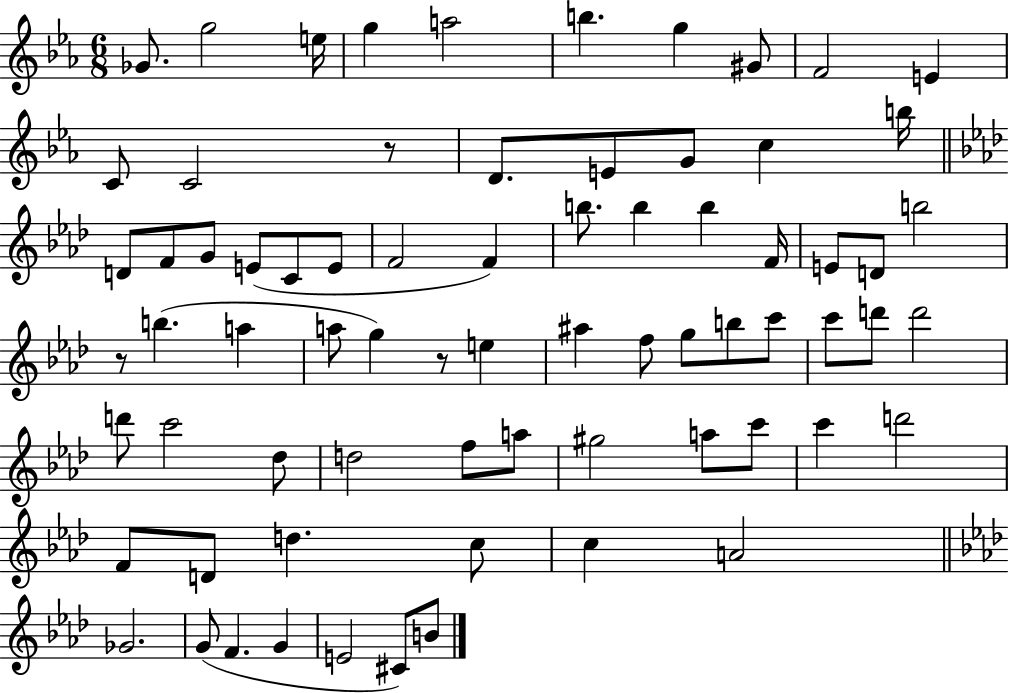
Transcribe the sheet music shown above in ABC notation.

X:1
T:
M:6/8
L:1/8
K:Eb
_G3/2 =g4 =e/2 | g2 =a4 | =b3 g2 ^G | F4 =E2 |
C C4 z | D3/2 =E G c2 =b/2 ||
K:Fm
=D F G (=E C =E | F4 F2) | =b3/2 =b2 =b2 F/2 | =E =D =b4 |
z (=b3 =a2 | =a g2) z =e2 | ^a2 f g =b c' | c' =d' =d'4 |
=d' c'4 _d | =d4 f =a | ^g4 =a c' | c'2 =d'4 |
F =D =d3 c | c2 =A4 ||
K:Ab
_G6 | (G F3 G2 | =E4 ^C) =B |]